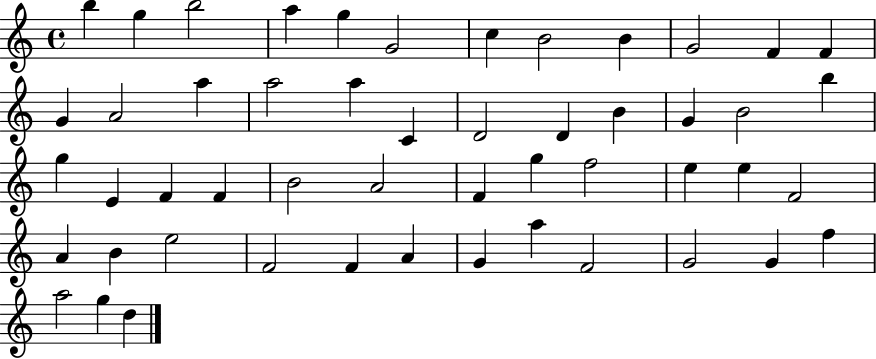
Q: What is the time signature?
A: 4/4